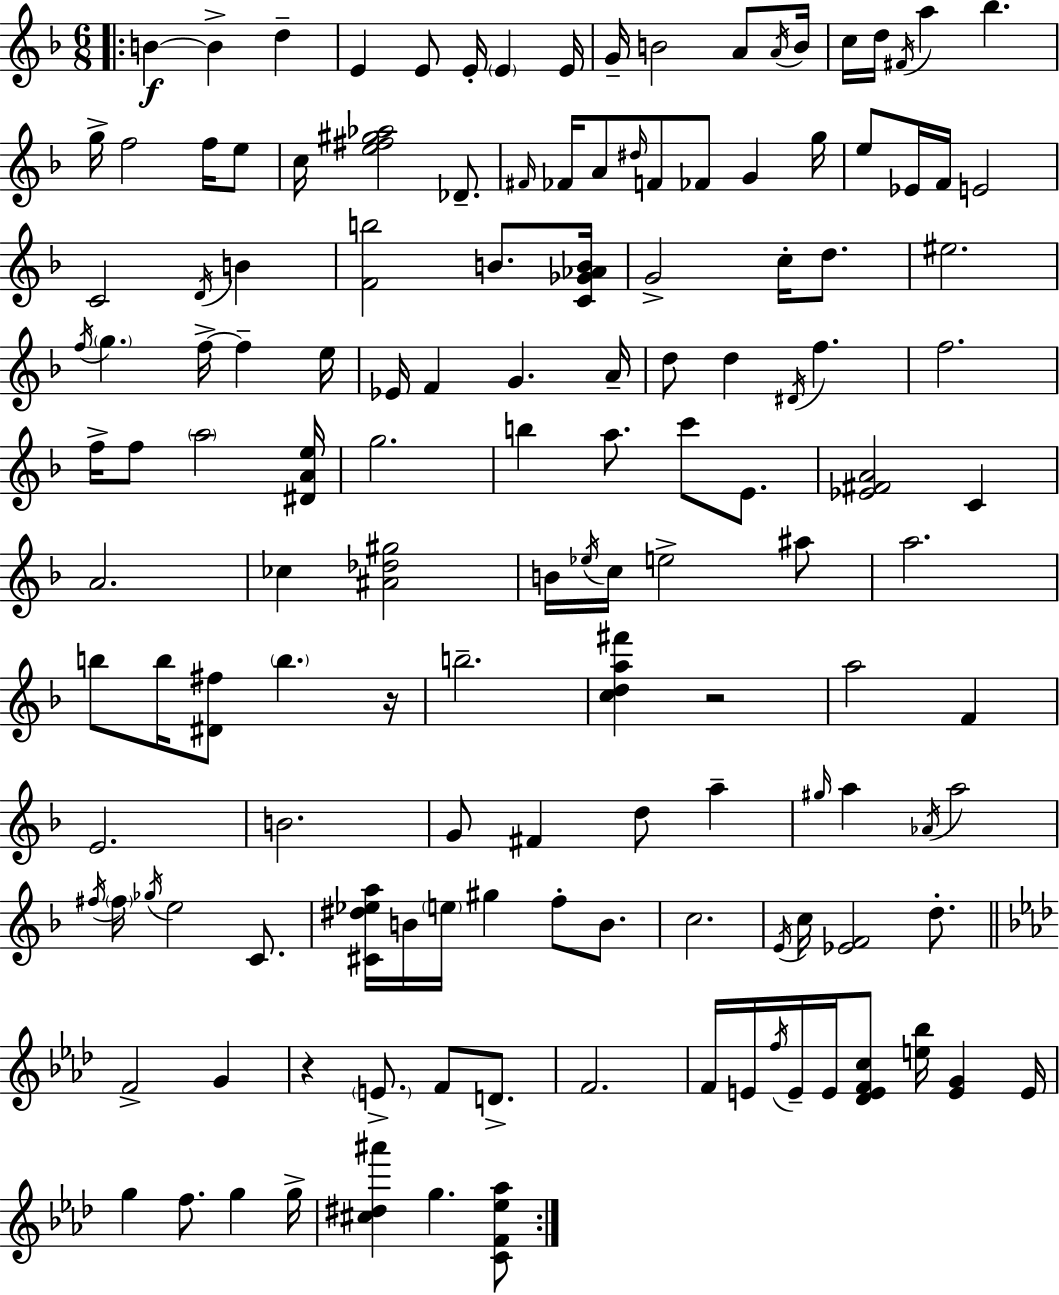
{
  \clef treble
  \numericTimeSignature
  \time 6/8
  \key d \minor
  \repeat volta 2 { \bar ".|:" b'4~\f b'4-> d''4-- | e'4 e'8 e'16-. \parenthesize e'4 e'16 | g'16-- b'2 a'8 \acciaccatura { a'16 } b'16 | c''16 d''16 \acciaccatura { fis'16 } a''4 bes''4. | \break g''16-> f''2 f''16 e''8 | c''16 <e'' fis'' gis'' aes''>2 des'8.-- | \grace { fis'16 } fes'16 a'8 \grace { dis''16 } f'8 fes'8 g'4 g''16 | e''8 ees'16 f'16 e'2 | \break c'2 \acciaccatura { d'16 } b'4 | <f' b''>2 b'8. <c' ges' aes' b'>16 | g'2-> c''16-. d''8. | eis''2. | \break \acciaccatura { f''16 } \parenthesize g''4. f''16->~ f''4-- e''16 | ees'16 f'4 g'4. a'16-- | d''8 d''4 \acciaccatura { dis'16 } f''4. | f''2. | \break f''16-> f''8 \parenthesize a''2 <dis' a' e''>16 | g''2. | b''4 a''8. c'''8 e'8. | <ees' fis' a'>2 c'4 | \break a'2. | ces''4 <ais' des'' gis''>2 | b'16 \acciaccatura { ees''16 } c''16 e''2-> ais''8 | a''2. | \break b''8 b''16 <dis' fis''>8 \parenthesize b''4. r16 | b''2.-- | <c'' d'' a'' fis'''>4 r2 | a''2 f'4 | \break e'2. | b'2. | g'8 fis'4 d''8 a''4-- | \grace { gis''16 } a''4 \acciaccatura { aes'16 } a''2 | \break \acciaccatura { fis''16 } \parenthesize fis''16 \acciaccatura { ges''16 } e''2 c'8. | <cis' dis'' ees'' a''>16 b'16 \parenthesize e''16 gis''4 f''8-. b'8. | c''2. | \acciaccatura { e'16 } c''16 <ees' f'>2 d''8.-. | \break \bar "||" \break \key aes \major f'2-> g'4 | r4 \parenthesize e'8.-> f'8 d'8.-> | f'2. | f'16 e'16 \acciaccatura { f''16 } e'16-- e'16 <des' e' f' c''>8 <e'' bes''>16 <e' g'>4 e'16 | \break g''4 f''8. g''4 g''16-> | <cis'' dis'' ais'''>4 g''4. <c' f' ees'' aes''>8 | }
}